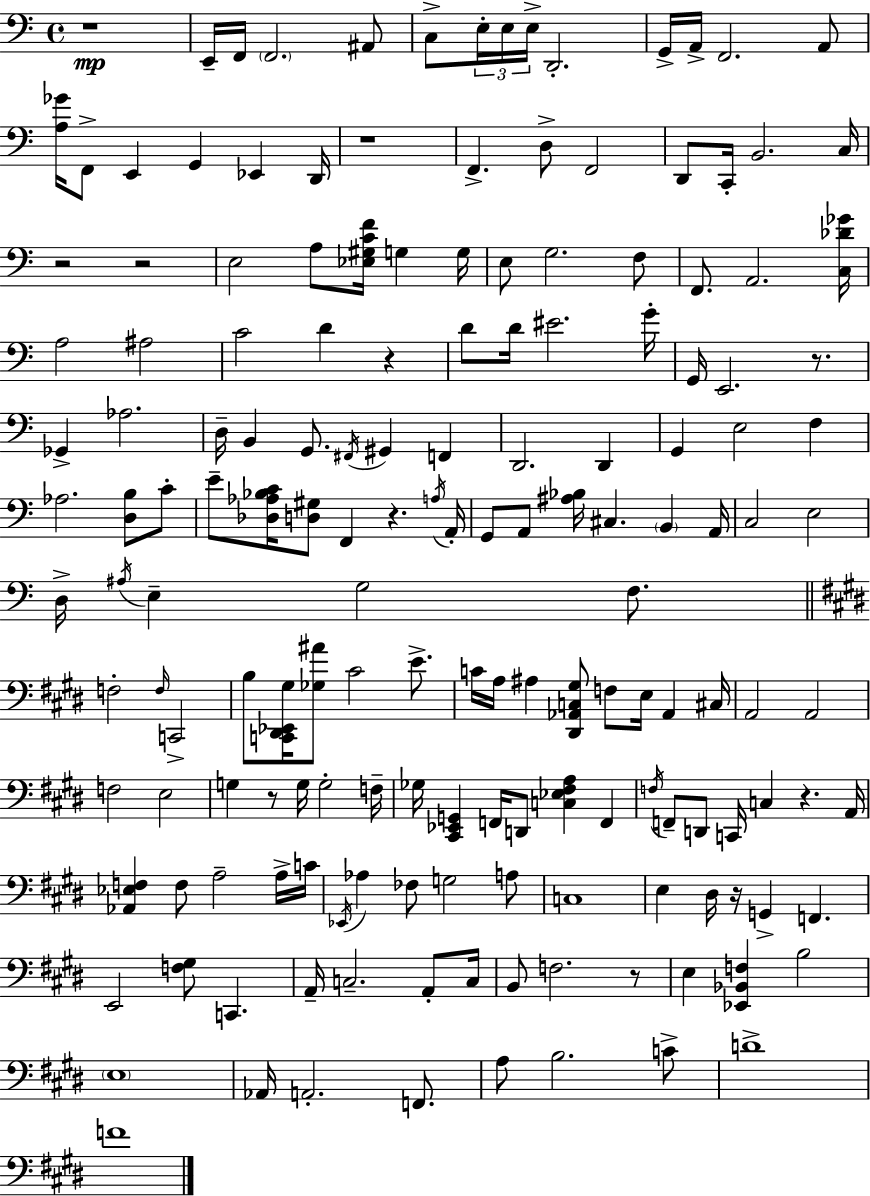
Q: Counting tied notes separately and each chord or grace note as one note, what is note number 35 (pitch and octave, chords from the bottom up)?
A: F2